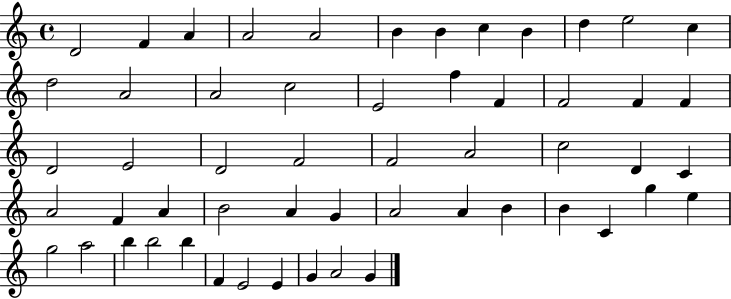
D4/h F4/q A4/q A4/h A4/h B4/q B4/q C5/q B4/q D5/q E5/h C5/q D5/h A4/h A4/h C5/h E4/h F5/q F4/q F4/h F4/q F4/q D4/h E4/h D4/h F4/h F4/h A4/h C5/h D4/q C4/q A4/h F4/q A4/q B4/h A4/q G4/q A4/h A4/q B4/q B4/q C4/q G5/q E5/q G5/h A5/h B5/q B5/h B5/q F4/q E4/h E4/q G4/q A4/h G4/q